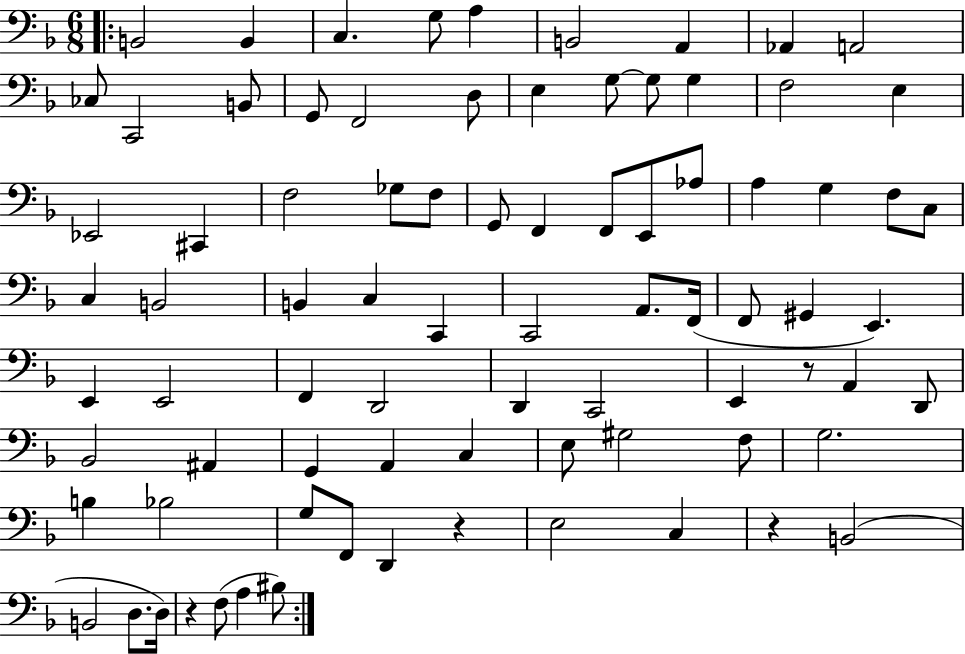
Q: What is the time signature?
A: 6/8